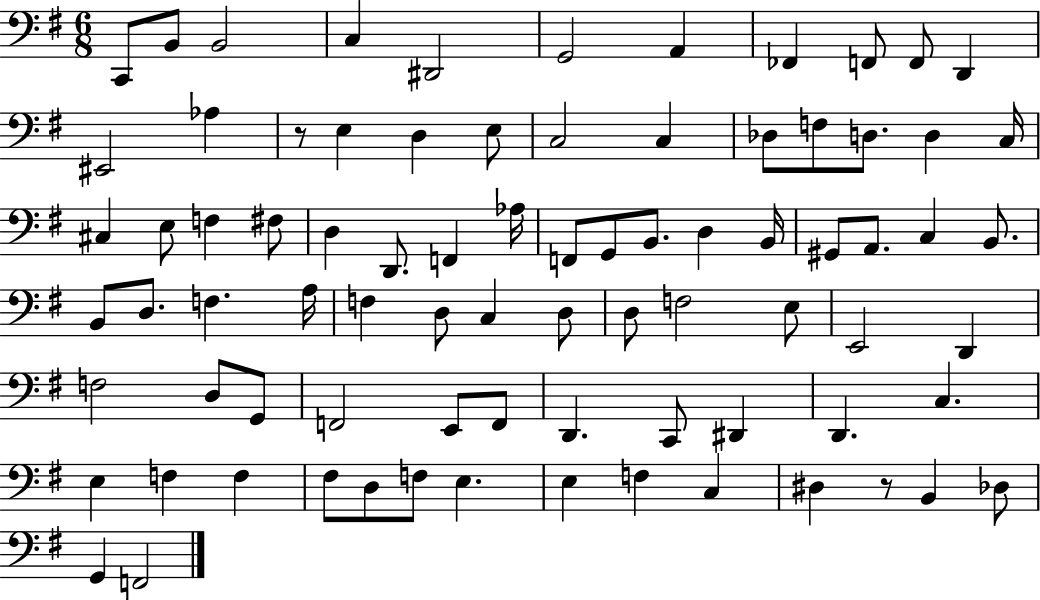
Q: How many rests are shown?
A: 2